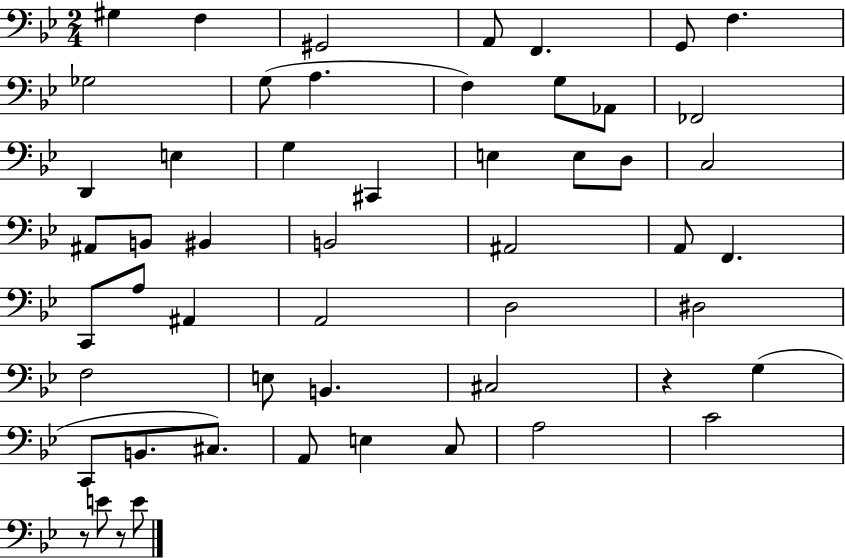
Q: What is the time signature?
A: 2/4